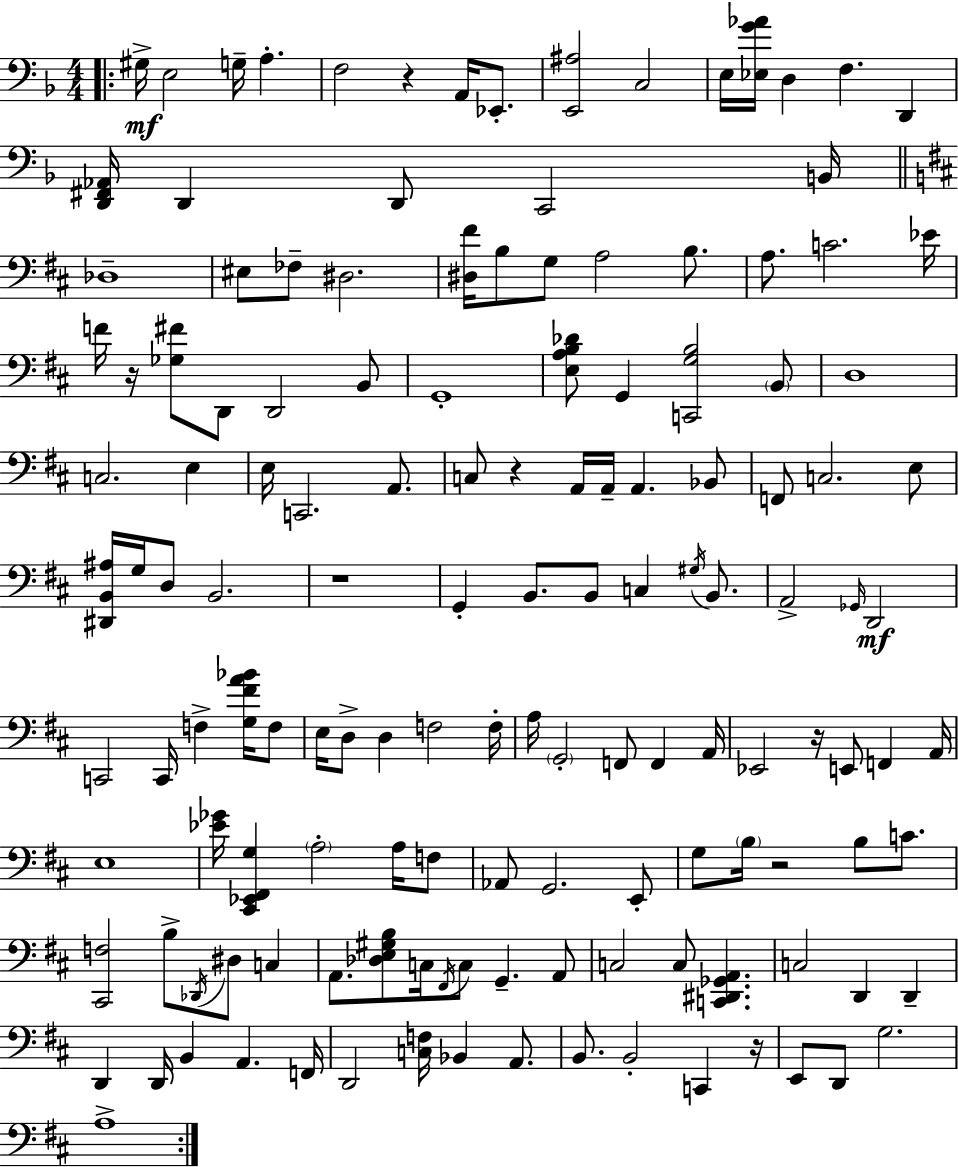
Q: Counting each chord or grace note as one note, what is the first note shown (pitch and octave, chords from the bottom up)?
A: G#3